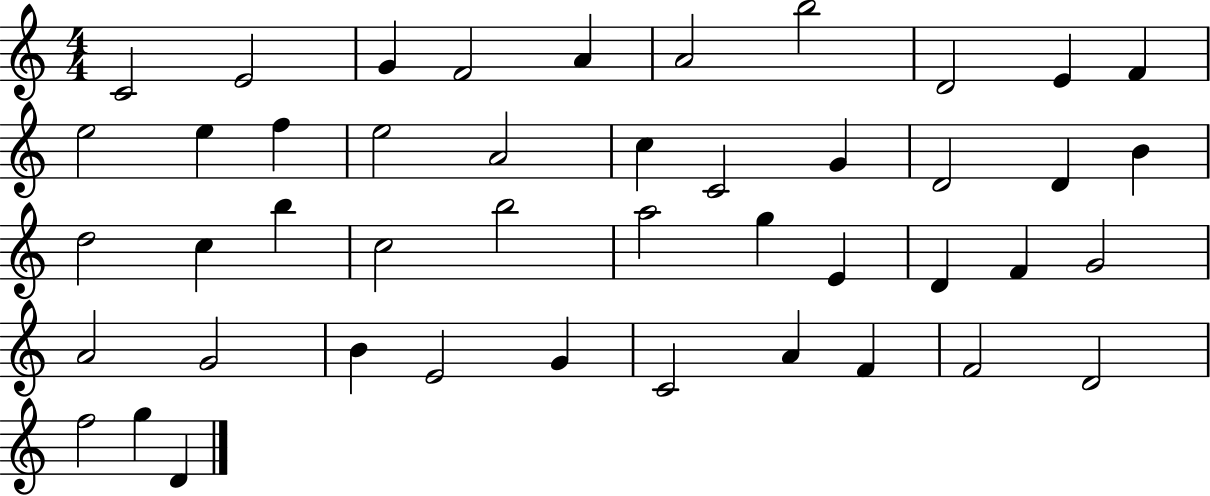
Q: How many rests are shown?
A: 0